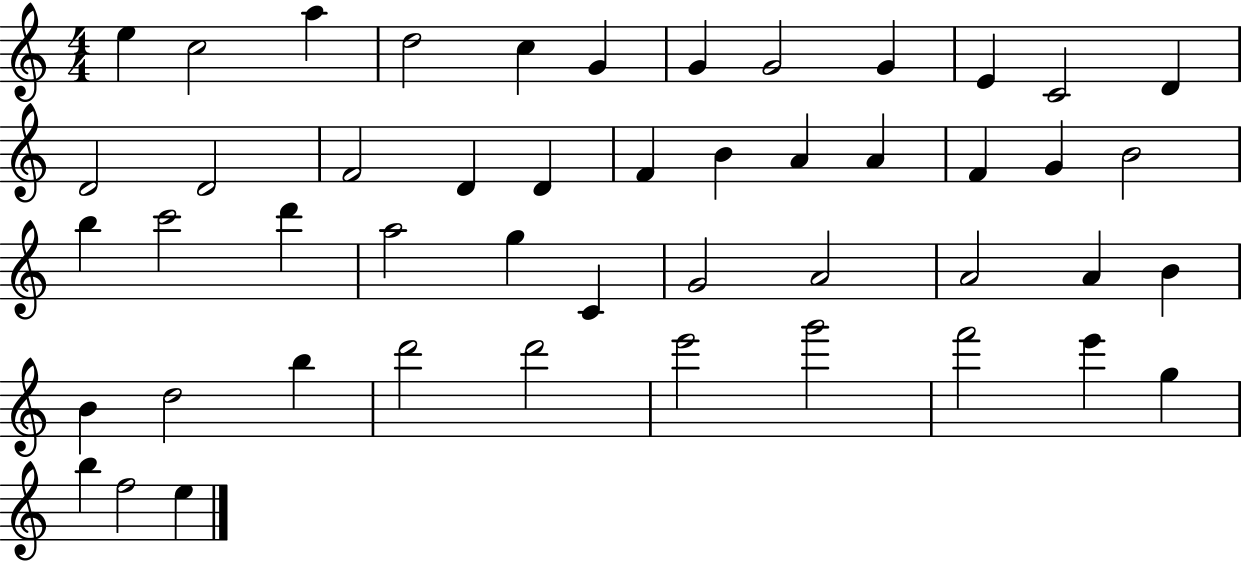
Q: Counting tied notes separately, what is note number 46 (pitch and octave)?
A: B5